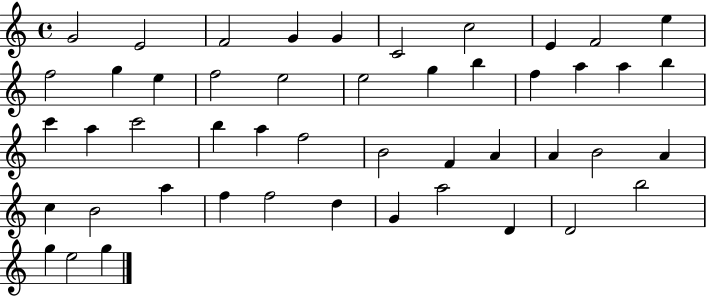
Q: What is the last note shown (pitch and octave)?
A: G5